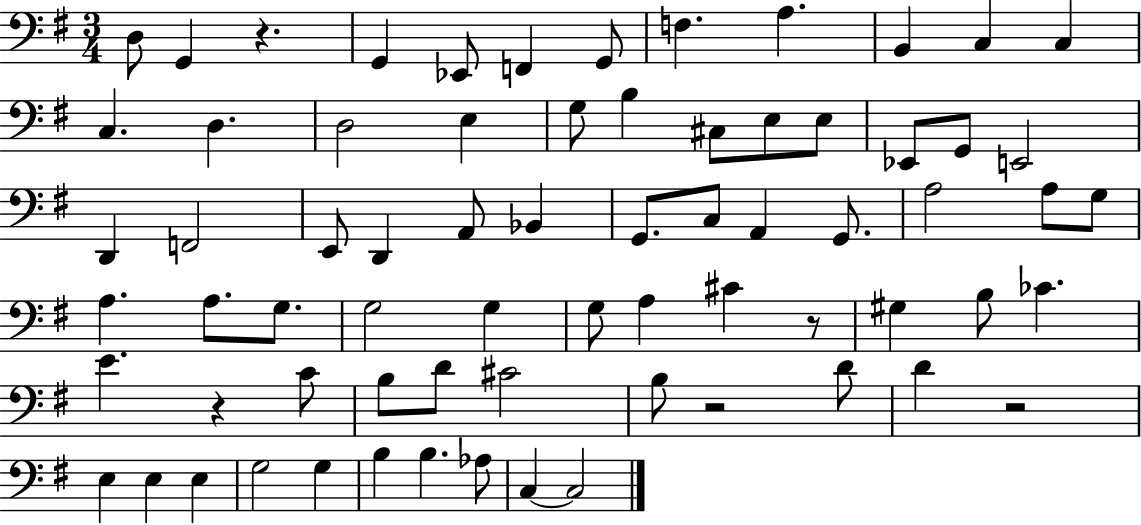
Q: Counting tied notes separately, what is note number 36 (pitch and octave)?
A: G3